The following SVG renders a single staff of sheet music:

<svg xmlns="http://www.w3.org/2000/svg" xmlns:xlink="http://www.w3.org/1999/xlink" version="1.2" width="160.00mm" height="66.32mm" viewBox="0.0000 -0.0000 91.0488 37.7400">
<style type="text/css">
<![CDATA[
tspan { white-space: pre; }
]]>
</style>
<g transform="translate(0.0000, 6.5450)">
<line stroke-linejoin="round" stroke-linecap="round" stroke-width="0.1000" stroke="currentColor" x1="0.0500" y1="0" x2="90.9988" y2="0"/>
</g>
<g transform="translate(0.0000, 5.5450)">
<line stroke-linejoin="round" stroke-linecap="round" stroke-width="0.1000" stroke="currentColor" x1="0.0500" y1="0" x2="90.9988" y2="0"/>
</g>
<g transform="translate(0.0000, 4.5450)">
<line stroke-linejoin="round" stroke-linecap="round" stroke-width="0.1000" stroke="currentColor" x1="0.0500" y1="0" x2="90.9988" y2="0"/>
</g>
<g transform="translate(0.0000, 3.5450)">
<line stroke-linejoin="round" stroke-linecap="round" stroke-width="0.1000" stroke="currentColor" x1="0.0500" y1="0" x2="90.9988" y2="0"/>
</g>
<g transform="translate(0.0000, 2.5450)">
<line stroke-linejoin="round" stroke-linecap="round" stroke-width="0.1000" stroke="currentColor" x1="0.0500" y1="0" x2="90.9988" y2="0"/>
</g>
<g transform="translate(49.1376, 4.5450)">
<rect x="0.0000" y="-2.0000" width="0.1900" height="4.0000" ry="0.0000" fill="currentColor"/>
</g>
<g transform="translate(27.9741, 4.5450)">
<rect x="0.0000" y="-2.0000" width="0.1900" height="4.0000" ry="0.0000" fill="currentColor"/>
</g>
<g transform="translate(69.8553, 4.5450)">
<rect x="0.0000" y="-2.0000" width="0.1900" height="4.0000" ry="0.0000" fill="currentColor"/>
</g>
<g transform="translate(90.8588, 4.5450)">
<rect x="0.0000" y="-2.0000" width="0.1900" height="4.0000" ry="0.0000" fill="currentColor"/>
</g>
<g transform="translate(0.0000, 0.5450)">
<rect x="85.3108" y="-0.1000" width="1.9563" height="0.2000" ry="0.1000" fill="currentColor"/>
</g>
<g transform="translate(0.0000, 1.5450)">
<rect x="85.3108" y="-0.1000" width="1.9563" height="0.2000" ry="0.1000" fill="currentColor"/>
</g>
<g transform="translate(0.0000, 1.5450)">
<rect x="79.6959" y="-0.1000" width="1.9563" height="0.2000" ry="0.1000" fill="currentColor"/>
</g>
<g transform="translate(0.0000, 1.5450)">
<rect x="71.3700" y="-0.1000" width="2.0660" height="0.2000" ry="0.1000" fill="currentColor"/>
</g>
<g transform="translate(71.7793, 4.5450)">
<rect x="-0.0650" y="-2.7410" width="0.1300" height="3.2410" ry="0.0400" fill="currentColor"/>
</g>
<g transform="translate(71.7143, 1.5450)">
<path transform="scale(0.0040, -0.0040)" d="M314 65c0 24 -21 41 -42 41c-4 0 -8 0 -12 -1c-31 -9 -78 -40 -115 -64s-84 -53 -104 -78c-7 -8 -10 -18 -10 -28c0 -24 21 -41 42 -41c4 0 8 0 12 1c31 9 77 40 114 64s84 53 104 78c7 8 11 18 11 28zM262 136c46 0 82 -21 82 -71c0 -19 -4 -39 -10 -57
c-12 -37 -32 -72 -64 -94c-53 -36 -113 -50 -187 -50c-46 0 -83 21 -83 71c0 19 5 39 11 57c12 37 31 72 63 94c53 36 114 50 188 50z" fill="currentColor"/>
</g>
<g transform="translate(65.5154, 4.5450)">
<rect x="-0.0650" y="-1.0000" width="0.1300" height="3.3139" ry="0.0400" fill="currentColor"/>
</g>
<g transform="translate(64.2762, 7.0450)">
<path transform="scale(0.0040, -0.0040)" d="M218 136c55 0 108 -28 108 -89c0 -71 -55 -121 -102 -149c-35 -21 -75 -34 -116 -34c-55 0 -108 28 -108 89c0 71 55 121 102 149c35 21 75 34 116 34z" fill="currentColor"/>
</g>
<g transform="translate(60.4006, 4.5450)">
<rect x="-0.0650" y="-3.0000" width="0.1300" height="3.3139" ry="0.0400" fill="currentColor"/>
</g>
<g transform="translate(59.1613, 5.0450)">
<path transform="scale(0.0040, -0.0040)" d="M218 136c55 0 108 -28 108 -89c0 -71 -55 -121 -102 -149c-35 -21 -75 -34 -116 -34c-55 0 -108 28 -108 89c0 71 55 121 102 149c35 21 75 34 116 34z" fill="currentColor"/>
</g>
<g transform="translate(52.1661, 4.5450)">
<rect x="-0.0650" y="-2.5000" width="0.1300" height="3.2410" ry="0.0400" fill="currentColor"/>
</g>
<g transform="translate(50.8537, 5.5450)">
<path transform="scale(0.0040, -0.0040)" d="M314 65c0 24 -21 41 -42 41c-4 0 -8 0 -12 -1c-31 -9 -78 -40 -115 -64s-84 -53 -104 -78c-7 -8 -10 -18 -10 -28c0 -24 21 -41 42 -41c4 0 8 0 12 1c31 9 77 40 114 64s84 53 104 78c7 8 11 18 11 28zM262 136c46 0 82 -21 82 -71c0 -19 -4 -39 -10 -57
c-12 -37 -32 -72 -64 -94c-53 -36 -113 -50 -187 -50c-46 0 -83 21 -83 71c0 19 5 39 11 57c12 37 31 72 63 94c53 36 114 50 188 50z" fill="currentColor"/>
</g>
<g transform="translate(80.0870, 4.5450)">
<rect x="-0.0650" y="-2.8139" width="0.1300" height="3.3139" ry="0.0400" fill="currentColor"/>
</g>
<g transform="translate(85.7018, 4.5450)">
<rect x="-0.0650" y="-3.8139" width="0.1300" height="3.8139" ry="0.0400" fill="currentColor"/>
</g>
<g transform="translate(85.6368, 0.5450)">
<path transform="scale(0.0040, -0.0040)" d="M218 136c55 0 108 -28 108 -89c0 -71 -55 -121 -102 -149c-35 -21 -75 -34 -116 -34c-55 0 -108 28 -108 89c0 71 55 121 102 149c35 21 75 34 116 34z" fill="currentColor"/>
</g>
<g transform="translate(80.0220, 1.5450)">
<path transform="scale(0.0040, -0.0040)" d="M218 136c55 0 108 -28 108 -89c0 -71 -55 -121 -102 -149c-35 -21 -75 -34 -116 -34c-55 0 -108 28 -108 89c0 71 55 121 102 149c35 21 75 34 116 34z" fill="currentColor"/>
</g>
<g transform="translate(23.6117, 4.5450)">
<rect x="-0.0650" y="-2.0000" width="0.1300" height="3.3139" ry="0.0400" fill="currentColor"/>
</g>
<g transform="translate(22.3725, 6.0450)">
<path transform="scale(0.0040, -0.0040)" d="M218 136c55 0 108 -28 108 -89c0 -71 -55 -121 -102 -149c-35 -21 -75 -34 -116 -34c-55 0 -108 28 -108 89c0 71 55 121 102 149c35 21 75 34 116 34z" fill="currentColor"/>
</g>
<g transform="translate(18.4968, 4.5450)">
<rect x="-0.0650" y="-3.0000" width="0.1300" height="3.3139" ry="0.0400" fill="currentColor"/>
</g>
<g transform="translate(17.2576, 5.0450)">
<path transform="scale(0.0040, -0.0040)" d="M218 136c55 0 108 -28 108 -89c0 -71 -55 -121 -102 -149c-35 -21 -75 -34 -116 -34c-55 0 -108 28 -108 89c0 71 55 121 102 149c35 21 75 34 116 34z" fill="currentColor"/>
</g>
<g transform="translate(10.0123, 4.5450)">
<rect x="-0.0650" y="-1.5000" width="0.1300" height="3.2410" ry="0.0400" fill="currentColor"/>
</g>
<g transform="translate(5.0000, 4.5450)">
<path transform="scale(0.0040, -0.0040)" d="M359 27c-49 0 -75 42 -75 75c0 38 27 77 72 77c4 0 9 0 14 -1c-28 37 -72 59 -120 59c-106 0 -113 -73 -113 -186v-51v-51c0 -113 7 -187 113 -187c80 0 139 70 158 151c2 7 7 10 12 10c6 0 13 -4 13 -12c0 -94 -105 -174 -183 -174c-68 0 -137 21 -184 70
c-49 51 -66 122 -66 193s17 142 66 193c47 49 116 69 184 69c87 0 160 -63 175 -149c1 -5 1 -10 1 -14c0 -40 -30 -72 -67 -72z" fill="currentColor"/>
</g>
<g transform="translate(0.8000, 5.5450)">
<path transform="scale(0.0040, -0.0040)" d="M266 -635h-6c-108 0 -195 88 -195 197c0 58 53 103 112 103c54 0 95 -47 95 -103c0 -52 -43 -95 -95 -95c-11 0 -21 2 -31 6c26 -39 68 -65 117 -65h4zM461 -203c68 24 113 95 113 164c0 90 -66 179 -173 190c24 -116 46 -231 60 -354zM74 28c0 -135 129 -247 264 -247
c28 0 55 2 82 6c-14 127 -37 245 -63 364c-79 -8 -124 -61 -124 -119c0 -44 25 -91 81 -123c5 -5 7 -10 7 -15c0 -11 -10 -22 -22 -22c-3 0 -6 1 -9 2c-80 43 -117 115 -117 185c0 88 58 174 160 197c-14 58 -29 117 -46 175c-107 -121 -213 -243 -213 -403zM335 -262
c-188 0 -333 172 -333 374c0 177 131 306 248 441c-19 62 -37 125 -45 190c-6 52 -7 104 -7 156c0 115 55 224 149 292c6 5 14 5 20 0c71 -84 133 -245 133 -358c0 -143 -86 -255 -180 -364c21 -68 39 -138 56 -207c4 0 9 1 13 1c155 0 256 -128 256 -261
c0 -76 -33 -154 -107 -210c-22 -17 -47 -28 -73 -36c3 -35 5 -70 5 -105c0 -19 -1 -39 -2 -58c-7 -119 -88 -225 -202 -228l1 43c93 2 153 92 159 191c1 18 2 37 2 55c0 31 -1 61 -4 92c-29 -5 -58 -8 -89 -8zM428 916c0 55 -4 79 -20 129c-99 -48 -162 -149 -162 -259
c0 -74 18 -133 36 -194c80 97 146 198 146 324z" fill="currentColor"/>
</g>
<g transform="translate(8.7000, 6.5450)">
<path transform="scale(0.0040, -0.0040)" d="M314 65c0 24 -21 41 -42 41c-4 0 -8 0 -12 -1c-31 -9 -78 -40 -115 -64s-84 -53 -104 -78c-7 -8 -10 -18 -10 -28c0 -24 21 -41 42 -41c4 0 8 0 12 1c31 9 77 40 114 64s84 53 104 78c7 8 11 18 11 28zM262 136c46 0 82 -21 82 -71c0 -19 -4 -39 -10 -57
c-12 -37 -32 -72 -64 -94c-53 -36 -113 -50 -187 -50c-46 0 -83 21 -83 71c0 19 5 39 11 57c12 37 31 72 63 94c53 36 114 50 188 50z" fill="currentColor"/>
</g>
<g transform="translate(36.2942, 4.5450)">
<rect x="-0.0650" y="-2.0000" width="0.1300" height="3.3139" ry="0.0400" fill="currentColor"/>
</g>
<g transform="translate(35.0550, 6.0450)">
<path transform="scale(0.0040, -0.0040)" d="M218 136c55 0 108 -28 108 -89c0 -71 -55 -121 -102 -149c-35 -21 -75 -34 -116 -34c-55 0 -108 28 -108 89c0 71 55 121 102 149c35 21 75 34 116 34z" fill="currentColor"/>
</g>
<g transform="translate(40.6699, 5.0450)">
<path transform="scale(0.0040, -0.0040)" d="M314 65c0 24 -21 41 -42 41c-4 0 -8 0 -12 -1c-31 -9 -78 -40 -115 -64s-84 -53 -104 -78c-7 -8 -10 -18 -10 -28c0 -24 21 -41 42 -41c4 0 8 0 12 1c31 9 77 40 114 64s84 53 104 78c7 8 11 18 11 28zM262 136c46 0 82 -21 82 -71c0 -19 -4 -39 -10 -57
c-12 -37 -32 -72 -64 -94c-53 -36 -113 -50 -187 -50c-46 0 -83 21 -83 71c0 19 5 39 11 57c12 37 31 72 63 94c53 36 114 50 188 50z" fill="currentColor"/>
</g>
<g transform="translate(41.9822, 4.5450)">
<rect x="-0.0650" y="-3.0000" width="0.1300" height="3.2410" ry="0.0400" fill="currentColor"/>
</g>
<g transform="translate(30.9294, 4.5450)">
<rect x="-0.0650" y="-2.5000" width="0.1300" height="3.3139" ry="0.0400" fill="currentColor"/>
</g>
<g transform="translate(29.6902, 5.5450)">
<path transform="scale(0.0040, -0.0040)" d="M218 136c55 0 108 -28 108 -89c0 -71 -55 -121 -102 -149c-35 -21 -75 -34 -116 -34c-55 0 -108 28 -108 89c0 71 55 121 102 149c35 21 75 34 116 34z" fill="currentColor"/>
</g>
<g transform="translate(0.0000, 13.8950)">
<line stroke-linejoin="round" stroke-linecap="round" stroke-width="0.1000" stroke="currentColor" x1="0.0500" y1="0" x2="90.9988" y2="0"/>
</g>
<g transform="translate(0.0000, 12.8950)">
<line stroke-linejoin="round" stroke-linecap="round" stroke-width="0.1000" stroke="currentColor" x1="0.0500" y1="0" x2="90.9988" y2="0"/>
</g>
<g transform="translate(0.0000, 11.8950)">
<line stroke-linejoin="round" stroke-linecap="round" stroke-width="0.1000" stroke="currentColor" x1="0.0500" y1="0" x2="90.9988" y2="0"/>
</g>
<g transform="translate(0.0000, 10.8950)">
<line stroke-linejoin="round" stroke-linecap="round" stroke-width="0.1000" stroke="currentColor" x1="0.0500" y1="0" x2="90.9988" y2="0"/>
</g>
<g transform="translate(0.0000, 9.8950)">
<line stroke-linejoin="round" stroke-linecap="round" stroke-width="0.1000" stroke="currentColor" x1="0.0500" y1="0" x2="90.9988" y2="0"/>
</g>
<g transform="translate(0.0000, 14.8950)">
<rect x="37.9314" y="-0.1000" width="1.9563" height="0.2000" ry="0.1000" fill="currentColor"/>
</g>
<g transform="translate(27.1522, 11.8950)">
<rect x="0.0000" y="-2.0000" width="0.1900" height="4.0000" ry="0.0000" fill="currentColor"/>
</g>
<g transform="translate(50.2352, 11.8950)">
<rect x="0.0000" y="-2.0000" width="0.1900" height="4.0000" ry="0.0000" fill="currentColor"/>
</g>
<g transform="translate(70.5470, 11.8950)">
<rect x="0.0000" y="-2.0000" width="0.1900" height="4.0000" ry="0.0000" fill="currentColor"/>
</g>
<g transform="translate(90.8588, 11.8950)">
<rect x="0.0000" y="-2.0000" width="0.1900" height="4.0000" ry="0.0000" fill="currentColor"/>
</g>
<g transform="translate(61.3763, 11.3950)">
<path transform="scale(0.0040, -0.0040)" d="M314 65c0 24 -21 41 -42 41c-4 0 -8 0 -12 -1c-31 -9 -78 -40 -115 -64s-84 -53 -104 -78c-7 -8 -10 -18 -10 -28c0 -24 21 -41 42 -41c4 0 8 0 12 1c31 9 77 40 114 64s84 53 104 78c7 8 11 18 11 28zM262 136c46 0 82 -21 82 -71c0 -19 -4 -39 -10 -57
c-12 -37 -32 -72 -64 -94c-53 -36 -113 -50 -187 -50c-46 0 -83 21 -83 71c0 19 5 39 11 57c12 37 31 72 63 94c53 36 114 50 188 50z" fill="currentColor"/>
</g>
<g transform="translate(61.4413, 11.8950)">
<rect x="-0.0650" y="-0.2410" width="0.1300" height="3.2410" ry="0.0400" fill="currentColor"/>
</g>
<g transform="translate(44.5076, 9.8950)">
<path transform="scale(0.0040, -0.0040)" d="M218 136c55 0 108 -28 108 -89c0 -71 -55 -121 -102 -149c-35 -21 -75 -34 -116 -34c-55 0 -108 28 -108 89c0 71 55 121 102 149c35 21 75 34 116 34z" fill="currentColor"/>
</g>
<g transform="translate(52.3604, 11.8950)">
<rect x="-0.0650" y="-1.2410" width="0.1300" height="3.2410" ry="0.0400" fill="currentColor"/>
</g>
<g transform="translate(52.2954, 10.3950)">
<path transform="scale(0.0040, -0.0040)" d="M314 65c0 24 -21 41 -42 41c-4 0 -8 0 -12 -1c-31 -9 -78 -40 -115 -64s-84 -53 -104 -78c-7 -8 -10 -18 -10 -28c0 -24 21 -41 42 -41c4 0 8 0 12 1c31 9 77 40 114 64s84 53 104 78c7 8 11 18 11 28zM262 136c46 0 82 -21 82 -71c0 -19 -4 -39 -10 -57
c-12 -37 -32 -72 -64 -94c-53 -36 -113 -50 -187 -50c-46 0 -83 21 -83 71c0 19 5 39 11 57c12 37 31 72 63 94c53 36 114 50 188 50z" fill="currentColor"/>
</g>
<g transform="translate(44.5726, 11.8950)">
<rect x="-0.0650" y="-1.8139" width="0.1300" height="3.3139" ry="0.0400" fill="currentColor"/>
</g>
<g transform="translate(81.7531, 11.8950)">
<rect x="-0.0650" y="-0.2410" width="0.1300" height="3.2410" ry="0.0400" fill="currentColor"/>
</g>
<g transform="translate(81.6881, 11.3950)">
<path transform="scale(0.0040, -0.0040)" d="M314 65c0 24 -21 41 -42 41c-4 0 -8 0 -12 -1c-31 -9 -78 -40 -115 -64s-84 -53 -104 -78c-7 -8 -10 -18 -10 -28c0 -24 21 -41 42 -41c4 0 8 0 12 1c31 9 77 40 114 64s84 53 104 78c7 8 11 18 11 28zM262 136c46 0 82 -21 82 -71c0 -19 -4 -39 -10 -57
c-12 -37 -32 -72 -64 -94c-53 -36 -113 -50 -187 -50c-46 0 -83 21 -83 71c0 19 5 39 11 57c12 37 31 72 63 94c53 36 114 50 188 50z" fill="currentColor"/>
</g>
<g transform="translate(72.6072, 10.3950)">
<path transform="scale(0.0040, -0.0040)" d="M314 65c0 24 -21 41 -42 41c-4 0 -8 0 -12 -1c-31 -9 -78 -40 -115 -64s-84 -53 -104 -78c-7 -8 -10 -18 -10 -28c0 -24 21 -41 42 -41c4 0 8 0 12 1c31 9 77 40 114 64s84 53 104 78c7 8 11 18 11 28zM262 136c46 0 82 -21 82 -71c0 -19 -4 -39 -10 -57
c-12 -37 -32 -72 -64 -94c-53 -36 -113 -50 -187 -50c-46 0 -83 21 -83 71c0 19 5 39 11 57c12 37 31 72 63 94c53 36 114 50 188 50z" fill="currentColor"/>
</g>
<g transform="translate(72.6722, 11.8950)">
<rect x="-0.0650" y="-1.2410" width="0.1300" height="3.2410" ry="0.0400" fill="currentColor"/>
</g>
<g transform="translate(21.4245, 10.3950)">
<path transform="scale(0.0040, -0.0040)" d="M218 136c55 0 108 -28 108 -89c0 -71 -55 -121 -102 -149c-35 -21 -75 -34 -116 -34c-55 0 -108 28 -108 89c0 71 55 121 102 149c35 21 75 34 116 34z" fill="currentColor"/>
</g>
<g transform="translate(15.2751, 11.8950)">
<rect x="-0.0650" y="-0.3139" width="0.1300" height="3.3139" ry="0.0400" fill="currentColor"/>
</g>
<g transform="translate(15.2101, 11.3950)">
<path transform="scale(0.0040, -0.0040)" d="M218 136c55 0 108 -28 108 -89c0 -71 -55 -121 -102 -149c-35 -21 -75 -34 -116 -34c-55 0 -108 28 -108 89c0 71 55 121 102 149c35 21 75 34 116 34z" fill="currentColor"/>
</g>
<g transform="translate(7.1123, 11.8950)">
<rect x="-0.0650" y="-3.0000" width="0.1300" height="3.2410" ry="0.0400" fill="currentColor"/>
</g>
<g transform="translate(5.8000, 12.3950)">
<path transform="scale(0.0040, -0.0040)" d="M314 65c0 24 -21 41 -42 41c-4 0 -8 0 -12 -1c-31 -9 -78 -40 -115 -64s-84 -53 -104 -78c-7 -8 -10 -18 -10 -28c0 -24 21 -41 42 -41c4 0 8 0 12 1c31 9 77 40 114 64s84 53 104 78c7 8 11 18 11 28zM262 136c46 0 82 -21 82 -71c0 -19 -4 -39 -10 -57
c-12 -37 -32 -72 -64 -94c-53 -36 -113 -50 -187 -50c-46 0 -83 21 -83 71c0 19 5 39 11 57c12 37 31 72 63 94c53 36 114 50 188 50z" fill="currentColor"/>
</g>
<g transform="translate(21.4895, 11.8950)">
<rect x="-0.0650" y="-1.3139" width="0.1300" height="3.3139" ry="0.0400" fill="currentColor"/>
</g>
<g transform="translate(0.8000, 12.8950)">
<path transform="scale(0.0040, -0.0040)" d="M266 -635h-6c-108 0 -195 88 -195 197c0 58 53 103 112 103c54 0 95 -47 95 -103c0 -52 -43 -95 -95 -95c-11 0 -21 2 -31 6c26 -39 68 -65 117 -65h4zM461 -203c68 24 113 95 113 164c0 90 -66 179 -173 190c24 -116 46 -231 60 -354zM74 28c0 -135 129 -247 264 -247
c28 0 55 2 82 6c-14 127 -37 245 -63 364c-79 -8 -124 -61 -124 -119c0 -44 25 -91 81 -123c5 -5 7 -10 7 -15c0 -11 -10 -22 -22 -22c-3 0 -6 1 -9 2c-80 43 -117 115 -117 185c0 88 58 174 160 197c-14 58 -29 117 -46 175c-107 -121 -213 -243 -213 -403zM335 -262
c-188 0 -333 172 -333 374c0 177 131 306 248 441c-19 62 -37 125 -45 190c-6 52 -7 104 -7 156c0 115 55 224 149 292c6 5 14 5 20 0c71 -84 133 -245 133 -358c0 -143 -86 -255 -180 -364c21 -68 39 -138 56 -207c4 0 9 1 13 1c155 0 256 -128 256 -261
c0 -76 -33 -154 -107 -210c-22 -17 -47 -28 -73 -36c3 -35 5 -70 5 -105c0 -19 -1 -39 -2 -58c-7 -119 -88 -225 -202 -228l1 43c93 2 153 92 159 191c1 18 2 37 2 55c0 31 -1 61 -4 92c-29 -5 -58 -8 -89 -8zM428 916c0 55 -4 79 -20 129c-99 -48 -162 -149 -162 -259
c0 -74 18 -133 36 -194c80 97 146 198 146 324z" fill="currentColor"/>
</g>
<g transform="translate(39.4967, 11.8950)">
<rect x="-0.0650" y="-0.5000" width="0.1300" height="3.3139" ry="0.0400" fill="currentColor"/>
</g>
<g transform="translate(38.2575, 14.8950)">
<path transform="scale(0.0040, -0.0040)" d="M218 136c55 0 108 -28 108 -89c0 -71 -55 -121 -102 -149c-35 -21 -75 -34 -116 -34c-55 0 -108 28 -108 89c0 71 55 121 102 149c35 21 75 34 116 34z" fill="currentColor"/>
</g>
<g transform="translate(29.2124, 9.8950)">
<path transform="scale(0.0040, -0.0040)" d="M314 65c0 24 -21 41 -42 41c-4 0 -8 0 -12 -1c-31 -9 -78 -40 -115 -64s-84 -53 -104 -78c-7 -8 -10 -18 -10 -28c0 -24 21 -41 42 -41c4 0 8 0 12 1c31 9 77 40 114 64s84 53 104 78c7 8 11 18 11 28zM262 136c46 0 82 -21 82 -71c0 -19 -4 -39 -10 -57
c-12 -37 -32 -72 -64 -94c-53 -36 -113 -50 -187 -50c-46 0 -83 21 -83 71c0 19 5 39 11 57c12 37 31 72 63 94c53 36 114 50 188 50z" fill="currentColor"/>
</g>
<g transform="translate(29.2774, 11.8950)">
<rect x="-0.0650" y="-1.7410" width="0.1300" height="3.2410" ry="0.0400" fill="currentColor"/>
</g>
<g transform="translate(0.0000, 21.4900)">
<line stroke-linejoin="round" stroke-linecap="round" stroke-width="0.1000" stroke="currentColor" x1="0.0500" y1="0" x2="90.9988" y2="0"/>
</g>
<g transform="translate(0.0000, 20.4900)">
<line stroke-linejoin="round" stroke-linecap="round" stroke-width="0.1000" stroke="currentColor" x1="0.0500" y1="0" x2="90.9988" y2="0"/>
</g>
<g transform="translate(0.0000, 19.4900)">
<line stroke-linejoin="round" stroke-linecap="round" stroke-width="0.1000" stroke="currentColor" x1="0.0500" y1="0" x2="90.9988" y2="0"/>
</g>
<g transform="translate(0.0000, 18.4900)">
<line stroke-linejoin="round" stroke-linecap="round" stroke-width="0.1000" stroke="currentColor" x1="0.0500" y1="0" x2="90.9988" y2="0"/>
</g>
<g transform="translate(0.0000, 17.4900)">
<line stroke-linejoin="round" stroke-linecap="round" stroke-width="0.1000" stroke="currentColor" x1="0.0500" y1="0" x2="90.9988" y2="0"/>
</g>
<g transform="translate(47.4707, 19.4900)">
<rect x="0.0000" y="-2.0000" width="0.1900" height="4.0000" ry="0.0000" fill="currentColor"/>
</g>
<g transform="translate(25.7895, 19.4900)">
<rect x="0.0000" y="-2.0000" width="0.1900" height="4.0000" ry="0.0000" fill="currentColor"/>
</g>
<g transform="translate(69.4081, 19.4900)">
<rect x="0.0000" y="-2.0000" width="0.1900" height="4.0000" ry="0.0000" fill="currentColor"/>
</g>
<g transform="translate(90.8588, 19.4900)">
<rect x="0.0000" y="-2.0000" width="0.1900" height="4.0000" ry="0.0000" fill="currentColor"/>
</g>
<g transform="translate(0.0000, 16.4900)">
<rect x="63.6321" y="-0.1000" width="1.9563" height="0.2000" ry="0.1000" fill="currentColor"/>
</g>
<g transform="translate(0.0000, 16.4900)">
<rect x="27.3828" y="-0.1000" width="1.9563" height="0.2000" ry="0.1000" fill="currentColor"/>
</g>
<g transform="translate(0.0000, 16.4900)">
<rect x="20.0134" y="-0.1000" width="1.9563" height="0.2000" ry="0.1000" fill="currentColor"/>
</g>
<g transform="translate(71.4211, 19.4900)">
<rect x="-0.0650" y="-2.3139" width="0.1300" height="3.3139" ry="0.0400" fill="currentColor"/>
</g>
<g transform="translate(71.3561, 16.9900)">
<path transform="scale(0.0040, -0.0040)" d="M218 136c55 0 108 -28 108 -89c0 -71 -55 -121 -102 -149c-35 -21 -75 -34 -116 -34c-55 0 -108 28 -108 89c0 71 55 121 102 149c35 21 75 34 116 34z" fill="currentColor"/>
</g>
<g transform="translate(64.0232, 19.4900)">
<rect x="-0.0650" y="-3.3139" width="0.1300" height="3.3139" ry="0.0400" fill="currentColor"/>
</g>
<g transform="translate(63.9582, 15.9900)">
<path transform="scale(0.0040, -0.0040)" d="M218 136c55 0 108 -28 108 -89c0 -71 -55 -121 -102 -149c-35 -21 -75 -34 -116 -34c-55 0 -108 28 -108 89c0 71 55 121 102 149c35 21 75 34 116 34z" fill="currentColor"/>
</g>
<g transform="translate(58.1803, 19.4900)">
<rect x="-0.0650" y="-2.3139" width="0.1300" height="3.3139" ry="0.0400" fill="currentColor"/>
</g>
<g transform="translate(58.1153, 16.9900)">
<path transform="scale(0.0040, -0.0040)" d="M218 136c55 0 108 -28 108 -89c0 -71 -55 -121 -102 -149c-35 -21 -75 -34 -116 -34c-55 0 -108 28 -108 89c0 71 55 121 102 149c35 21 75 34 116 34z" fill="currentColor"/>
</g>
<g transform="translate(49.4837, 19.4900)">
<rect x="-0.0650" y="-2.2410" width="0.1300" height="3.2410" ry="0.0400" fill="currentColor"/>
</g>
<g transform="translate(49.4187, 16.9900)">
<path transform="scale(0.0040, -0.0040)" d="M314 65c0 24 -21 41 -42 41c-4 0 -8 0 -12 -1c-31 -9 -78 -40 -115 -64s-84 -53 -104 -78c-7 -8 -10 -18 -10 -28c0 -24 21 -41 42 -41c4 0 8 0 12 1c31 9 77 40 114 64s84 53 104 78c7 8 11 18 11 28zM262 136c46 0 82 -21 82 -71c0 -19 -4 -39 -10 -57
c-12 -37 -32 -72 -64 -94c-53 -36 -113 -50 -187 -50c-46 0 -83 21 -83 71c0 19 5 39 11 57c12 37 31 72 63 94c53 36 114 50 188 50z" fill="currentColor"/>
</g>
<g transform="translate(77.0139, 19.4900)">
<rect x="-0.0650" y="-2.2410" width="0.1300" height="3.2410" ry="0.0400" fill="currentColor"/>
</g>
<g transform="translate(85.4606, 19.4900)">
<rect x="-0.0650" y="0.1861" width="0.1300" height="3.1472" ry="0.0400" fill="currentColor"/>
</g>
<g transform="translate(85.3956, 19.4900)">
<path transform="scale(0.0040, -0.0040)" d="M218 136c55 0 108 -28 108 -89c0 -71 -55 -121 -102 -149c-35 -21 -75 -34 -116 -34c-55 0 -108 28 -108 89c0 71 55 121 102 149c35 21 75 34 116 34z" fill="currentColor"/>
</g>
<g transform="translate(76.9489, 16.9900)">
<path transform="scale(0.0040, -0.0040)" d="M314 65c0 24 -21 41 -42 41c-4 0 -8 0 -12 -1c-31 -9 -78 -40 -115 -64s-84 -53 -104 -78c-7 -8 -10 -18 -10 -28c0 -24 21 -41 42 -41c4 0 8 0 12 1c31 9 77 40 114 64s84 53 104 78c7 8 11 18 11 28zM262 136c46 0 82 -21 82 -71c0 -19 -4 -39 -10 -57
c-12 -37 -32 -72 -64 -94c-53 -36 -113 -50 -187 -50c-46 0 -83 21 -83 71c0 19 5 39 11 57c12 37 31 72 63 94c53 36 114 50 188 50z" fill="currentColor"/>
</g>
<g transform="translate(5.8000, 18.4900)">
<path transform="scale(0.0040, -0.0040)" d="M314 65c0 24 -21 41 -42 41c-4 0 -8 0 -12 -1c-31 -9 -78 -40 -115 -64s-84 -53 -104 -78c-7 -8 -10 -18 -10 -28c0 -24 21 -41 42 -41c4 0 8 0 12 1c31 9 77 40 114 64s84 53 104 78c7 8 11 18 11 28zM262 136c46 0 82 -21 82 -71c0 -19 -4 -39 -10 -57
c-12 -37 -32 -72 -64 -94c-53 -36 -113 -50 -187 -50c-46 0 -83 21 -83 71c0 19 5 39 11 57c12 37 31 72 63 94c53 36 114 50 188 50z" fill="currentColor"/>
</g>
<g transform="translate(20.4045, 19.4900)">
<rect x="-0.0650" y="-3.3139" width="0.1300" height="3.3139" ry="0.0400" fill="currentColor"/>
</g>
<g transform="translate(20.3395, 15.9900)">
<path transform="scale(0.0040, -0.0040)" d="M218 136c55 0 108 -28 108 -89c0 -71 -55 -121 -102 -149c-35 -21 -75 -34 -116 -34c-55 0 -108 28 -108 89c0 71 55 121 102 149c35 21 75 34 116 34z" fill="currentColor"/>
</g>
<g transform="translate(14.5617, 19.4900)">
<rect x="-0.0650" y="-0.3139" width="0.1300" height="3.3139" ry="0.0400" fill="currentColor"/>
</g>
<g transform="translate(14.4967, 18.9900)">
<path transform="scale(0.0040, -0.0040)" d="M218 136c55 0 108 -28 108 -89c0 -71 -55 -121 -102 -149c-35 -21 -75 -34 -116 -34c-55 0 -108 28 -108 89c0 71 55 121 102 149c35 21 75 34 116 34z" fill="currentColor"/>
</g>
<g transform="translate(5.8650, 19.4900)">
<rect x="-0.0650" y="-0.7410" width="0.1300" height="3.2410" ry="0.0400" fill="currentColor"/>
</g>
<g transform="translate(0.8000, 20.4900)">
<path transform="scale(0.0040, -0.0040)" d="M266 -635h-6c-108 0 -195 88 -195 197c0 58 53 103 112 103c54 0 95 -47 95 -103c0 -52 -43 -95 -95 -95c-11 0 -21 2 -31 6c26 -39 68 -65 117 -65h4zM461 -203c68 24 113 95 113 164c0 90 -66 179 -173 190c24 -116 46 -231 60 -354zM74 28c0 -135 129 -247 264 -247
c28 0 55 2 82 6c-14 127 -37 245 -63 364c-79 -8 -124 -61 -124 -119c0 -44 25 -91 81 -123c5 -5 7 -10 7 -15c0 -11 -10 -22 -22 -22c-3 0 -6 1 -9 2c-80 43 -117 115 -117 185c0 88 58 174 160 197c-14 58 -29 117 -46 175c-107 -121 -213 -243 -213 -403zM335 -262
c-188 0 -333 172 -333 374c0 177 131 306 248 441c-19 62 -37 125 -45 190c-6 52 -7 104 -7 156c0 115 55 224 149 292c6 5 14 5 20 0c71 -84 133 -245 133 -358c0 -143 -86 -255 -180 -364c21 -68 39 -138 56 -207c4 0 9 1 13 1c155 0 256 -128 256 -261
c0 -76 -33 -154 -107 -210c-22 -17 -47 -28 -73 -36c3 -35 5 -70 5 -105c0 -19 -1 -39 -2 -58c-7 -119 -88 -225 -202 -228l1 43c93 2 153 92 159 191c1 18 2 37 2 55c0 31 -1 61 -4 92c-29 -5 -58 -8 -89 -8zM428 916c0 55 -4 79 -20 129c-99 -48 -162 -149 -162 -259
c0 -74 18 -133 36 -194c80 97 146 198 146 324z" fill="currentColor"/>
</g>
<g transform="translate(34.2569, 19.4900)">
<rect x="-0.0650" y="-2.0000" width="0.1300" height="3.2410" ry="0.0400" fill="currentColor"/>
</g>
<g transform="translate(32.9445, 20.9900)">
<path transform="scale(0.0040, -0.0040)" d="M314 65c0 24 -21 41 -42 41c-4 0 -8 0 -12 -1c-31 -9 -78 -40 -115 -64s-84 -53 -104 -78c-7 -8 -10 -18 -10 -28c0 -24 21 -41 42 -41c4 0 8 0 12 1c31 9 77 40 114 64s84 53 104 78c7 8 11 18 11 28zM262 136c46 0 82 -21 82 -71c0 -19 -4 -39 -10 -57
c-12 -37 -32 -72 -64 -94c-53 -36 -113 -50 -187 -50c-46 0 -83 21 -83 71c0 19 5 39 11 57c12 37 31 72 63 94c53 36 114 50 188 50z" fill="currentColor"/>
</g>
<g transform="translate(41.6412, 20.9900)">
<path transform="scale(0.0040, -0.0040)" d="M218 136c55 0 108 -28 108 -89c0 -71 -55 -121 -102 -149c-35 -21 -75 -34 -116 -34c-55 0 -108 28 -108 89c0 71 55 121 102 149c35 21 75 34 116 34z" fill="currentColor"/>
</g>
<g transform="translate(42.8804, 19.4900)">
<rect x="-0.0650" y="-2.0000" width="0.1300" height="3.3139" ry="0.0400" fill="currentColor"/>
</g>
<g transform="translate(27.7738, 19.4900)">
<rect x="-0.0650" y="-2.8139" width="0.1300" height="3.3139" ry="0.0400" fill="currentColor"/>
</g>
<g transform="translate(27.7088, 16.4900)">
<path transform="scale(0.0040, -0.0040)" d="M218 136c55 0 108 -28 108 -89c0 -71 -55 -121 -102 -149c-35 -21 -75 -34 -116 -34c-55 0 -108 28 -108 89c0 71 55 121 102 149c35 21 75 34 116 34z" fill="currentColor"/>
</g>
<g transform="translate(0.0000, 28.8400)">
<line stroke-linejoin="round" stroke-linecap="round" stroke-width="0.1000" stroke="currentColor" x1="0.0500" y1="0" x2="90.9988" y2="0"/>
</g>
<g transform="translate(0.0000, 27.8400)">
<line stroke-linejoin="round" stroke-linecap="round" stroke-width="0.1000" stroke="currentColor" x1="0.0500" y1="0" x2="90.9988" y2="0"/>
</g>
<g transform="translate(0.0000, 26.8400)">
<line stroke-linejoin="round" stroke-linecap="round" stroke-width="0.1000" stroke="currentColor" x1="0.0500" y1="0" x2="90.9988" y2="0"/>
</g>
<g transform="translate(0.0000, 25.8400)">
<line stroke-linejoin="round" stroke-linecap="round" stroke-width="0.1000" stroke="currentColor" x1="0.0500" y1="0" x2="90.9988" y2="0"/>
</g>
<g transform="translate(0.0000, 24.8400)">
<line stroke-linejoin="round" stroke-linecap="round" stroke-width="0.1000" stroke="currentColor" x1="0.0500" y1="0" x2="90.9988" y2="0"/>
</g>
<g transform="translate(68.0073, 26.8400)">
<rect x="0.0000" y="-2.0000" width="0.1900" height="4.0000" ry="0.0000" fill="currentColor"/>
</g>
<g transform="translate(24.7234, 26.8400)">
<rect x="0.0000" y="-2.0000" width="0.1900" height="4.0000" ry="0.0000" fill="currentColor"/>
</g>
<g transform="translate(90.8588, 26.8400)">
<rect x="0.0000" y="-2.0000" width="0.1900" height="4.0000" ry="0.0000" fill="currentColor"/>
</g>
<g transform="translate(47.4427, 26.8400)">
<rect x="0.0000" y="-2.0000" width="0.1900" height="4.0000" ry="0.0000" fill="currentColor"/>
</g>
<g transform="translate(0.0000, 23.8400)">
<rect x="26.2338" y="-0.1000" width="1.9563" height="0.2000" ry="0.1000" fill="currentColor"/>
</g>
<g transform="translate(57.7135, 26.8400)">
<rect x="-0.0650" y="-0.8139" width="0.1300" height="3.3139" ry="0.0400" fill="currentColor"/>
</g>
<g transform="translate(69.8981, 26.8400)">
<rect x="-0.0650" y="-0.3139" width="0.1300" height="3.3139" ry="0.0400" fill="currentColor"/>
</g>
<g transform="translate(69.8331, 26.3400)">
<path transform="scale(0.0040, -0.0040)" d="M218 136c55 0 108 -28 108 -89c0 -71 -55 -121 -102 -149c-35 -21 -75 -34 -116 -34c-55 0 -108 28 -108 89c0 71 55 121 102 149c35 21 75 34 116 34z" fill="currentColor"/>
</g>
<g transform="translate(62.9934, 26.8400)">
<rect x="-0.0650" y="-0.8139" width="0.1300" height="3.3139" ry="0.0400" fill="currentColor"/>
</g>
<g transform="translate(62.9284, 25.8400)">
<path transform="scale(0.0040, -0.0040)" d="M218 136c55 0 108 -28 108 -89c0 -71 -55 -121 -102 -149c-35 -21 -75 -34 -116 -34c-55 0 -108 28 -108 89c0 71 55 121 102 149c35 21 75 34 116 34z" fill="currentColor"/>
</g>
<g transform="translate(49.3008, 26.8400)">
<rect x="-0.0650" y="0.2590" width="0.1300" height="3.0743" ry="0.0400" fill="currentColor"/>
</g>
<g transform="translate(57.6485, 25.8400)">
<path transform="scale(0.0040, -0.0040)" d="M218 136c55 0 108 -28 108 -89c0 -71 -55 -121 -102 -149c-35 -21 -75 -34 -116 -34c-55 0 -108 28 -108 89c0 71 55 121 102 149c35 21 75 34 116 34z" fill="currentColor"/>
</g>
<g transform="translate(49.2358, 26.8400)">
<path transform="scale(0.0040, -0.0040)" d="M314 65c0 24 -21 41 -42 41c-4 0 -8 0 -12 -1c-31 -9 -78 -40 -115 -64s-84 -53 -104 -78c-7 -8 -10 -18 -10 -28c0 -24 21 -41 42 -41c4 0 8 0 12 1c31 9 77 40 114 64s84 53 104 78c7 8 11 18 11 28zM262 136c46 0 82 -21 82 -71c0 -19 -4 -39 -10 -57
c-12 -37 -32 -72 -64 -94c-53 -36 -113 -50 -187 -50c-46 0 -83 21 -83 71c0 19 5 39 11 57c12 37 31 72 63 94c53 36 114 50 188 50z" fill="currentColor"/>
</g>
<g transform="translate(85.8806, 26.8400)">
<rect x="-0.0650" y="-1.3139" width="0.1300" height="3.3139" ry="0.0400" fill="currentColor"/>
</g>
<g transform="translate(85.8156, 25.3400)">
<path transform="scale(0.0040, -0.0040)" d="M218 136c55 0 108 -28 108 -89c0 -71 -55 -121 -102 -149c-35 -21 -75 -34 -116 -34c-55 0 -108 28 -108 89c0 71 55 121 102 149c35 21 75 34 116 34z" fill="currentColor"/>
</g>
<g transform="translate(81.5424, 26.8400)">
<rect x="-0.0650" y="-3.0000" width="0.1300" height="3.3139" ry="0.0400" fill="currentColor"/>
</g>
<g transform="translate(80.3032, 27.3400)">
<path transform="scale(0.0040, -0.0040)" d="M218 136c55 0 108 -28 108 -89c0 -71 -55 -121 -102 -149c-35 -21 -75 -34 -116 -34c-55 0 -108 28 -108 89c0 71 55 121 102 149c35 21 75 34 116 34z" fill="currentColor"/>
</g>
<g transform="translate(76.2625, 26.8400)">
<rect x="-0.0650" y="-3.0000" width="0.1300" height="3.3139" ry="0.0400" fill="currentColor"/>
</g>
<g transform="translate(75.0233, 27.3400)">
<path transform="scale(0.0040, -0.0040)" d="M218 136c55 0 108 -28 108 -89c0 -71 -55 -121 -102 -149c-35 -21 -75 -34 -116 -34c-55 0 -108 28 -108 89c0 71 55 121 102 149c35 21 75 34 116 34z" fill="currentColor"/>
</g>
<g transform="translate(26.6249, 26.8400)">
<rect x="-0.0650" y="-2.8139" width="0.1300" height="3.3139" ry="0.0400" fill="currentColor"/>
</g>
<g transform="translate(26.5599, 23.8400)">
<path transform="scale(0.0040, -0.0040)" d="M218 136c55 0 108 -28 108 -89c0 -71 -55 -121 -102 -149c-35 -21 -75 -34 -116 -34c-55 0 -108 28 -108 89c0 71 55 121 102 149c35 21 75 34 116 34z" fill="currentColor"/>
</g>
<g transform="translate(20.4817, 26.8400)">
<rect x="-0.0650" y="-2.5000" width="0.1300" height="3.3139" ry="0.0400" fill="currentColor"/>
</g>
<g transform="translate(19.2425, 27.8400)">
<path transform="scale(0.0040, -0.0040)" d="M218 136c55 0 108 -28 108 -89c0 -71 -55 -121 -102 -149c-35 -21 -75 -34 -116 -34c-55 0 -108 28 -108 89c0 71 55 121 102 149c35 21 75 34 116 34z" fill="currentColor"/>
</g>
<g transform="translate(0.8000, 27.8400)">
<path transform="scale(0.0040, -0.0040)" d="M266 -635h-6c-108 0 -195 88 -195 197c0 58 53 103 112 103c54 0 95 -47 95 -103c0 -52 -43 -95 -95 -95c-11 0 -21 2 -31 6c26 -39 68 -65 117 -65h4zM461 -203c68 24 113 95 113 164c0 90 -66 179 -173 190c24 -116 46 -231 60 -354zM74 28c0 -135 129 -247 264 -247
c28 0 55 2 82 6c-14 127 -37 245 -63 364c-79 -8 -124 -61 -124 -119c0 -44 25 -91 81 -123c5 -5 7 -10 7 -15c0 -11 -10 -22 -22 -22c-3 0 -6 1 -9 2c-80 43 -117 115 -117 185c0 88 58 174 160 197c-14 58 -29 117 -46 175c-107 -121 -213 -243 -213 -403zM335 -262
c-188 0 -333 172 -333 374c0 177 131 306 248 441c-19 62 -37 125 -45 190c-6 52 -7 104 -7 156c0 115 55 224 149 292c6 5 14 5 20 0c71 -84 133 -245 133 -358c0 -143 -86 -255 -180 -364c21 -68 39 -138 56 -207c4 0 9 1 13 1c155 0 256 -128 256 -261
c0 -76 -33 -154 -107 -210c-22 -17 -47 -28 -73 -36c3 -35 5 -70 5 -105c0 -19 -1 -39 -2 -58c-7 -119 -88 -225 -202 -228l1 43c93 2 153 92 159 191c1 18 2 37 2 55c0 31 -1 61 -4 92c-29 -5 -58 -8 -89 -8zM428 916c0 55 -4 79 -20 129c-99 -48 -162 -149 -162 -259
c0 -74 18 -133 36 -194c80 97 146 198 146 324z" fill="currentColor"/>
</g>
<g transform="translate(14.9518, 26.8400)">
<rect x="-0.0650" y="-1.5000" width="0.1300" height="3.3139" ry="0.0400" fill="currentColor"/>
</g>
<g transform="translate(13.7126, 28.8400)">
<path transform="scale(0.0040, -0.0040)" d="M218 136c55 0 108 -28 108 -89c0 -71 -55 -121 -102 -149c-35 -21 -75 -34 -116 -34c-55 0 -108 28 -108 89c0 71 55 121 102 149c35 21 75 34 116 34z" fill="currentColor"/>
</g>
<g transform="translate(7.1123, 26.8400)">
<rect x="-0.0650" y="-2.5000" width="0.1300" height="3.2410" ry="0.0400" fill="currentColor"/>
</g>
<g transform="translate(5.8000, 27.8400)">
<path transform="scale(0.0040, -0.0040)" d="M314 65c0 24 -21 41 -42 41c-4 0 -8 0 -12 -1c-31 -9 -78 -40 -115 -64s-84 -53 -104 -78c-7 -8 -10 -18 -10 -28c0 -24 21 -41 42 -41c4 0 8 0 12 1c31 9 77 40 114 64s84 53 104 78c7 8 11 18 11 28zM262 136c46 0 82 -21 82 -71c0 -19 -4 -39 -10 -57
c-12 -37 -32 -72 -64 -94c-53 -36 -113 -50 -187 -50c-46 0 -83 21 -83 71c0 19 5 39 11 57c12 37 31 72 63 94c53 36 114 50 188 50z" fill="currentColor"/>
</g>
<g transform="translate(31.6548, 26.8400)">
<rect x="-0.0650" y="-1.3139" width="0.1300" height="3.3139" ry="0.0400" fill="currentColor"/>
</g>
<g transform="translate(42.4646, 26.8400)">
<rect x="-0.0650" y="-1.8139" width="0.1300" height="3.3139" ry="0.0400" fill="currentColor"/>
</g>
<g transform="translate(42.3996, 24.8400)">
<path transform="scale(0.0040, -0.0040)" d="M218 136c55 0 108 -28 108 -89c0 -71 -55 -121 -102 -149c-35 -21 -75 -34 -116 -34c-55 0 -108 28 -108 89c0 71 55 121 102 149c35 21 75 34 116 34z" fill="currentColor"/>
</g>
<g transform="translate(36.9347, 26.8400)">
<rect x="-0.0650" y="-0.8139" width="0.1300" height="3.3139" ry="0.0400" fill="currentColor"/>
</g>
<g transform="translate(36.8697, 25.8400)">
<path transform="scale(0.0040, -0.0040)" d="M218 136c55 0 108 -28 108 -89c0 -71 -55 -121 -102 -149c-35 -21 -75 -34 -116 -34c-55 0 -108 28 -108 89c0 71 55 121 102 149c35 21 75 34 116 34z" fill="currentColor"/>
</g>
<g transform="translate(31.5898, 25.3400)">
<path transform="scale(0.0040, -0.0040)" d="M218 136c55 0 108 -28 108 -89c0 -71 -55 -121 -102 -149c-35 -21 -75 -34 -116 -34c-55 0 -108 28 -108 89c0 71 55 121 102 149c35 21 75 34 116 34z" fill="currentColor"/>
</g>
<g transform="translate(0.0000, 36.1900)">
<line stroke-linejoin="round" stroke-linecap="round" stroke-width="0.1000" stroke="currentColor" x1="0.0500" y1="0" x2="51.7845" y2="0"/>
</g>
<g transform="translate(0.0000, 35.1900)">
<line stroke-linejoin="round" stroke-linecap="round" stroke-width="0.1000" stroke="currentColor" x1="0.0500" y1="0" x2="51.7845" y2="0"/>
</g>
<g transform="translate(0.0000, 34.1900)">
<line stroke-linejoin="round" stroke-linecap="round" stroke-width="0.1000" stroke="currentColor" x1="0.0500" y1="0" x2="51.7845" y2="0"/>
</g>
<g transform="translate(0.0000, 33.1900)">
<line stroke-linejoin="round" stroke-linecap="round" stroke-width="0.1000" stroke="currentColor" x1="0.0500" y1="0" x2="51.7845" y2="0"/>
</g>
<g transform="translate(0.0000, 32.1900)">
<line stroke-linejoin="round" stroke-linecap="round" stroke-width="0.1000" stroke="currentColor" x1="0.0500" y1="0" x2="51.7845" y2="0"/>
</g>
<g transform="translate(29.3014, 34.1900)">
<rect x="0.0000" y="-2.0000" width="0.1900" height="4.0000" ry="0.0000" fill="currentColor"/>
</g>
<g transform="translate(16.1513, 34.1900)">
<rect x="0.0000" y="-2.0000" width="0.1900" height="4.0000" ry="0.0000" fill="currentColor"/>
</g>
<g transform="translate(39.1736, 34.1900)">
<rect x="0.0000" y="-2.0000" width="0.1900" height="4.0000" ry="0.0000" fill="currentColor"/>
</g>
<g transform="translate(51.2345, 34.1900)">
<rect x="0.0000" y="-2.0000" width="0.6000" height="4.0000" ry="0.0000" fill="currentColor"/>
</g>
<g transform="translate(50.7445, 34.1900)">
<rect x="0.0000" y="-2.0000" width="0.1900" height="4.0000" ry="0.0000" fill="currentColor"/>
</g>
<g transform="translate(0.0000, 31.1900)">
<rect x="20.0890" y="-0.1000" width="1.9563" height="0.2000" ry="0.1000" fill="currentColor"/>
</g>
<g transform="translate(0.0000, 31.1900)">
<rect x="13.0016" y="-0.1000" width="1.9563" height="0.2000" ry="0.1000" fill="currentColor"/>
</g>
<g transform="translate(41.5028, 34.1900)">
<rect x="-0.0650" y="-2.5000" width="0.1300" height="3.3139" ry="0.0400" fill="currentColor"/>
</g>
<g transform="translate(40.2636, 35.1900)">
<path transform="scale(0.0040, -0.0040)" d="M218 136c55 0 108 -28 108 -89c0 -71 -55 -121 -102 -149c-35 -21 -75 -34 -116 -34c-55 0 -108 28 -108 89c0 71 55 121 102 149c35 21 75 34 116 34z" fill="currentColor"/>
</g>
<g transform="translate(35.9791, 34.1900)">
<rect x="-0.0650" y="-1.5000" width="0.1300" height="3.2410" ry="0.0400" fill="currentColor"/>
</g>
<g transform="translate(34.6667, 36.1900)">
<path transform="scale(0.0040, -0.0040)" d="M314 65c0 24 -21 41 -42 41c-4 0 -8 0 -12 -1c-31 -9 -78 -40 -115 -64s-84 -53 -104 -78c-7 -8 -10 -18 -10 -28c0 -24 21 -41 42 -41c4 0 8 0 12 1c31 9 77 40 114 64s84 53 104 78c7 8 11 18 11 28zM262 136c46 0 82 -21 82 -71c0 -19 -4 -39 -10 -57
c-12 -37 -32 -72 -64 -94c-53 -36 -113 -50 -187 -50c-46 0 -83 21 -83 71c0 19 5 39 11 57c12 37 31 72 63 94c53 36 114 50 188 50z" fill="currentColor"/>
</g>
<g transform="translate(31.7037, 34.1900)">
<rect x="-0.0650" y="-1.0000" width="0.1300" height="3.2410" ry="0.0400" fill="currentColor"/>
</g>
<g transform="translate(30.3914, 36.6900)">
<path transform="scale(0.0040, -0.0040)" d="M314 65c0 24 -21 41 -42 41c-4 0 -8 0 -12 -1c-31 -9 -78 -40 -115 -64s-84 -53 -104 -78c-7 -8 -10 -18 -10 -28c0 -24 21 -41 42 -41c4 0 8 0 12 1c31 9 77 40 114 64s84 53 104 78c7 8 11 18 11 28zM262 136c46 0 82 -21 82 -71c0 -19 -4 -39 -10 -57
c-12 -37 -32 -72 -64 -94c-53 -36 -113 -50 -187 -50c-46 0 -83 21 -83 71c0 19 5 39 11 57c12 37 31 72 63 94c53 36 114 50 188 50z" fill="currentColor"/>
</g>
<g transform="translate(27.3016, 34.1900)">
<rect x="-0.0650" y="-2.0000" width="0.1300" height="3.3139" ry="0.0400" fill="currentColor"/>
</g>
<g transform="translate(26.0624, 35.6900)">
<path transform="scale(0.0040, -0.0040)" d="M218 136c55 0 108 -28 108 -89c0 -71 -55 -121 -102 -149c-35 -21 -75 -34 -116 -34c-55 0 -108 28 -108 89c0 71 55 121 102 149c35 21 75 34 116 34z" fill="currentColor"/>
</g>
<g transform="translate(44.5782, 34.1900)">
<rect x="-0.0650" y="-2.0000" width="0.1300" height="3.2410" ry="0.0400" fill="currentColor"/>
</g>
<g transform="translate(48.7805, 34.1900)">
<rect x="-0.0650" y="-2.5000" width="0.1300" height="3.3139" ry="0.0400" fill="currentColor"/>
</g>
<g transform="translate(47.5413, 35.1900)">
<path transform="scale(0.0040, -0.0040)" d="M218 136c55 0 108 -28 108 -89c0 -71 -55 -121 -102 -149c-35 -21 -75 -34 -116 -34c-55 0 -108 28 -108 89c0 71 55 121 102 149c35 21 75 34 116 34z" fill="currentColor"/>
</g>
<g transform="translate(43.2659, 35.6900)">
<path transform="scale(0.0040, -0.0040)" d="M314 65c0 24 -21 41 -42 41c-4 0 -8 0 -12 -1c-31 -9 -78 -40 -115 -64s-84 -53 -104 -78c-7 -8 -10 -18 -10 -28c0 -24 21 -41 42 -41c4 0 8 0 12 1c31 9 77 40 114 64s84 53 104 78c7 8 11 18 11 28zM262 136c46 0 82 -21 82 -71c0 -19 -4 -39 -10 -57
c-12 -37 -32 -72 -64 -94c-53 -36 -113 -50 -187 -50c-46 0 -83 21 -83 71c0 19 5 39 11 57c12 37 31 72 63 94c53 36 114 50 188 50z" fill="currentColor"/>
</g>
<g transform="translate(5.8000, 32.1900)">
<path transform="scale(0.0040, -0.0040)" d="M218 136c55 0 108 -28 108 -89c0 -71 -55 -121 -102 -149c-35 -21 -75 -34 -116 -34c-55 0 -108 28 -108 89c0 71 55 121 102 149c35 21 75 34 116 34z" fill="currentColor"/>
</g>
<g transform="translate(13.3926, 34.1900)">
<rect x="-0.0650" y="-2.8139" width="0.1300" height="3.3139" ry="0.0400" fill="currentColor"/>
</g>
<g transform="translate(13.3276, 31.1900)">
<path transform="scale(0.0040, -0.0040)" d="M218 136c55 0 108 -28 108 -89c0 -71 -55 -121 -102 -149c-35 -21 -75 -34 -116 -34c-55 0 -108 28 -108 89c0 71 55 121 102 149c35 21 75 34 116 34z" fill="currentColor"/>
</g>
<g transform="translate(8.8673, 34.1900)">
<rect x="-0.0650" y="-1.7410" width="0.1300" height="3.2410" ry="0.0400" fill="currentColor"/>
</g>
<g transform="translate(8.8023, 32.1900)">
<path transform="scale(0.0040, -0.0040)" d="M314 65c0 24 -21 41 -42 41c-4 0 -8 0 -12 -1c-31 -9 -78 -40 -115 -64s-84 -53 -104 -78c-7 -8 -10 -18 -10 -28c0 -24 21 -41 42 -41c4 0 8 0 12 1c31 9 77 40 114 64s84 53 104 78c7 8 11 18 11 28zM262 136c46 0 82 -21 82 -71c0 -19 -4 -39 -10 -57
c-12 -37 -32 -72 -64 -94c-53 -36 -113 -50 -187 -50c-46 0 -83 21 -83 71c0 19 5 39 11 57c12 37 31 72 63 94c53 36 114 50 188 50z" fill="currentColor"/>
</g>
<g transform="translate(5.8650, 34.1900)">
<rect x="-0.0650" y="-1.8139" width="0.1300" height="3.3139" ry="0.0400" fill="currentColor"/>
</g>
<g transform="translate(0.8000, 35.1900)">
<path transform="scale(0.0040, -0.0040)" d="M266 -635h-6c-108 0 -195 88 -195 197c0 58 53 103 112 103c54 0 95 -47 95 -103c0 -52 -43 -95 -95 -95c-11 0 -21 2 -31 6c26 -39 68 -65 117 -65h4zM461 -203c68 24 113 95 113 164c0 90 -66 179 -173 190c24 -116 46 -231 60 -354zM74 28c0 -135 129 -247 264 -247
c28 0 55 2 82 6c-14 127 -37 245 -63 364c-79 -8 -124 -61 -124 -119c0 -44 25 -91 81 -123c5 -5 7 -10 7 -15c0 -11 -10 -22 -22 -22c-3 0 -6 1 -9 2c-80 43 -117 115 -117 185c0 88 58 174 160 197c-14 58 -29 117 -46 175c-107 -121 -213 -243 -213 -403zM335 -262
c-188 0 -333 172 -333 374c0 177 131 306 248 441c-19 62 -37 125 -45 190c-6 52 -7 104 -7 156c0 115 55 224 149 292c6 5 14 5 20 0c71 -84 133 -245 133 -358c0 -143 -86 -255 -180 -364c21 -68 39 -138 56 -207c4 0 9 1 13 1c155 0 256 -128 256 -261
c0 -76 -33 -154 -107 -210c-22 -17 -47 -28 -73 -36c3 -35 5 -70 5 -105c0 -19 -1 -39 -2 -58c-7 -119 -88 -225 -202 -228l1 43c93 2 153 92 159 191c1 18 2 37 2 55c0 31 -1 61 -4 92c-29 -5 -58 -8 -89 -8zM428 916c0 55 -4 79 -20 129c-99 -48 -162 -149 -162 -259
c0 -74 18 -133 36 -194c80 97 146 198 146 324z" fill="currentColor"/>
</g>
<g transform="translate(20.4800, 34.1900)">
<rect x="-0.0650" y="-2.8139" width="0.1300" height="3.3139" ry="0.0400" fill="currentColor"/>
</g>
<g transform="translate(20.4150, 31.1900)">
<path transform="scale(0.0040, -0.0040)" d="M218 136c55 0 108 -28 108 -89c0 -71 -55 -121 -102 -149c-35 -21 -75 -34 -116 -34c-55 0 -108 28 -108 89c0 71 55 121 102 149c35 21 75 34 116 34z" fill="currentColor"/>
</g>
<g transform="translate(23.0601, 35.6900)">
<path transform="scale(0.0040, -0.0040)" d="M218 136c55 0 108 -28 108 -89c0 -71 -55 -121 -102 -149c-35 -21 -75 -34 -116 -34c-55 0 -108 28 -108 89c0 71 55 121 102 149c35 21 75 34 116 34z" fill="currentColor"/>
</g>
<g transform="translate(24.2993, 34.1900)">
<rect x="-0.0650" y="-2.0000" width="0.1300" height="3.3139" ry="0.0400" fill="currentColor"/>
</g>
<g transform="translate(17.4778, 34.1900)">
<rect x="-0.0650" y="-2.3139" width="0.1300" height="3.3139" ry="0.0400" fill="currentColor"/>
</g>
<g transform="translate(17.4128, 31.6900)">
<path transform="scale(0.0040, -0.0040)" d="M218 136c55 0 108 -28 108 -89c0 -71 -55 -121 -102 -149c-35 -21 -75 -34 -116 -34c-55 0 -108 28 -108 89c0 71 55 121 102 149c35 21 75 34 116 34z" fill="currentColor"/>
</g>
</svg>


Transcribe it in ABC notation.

X:1
T:
M:C
L:1/8
K:C
E4 A2 F2 | G2 F2 A4 | G4 A2 D2 | a4 a2 c'2 |
A4 c2 e2 | f4 C2 f2 | e4 c4 | e4 c4 |
d4 c2 b2 | a2 F4 F2 | g4 g2 b2 | g2 g4 B2 |
G4 E2 G2 | a2 e2 d2 f2 | B4 d2 d2 | c2 A2 A2 e2 |
f2 f4 a2 | g2 a2 F2 F2 | D4 E4 | G2 F4 G2 |]